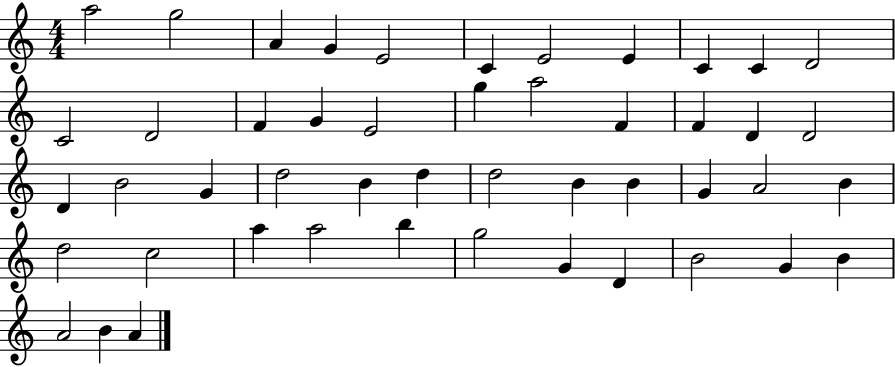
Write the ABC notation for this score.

X:1
T:
M:4/4
L:1/8
K:C
a4 g4 | A2 G2 E4 | C2 E4 E2 | C2 C2 D4 |
C4 D4 | F2 G2 E4 | g2 a4 F2 | F2 D2 D4 |
D2 B4 G2 | d4 B2 d2 | d4 B2 B2 | G2 A4 B2 |
d4 c4 | a2 a4 b2 | g4 G2 D2 | B4 G2 B2 |
A4 B2 A2 |]